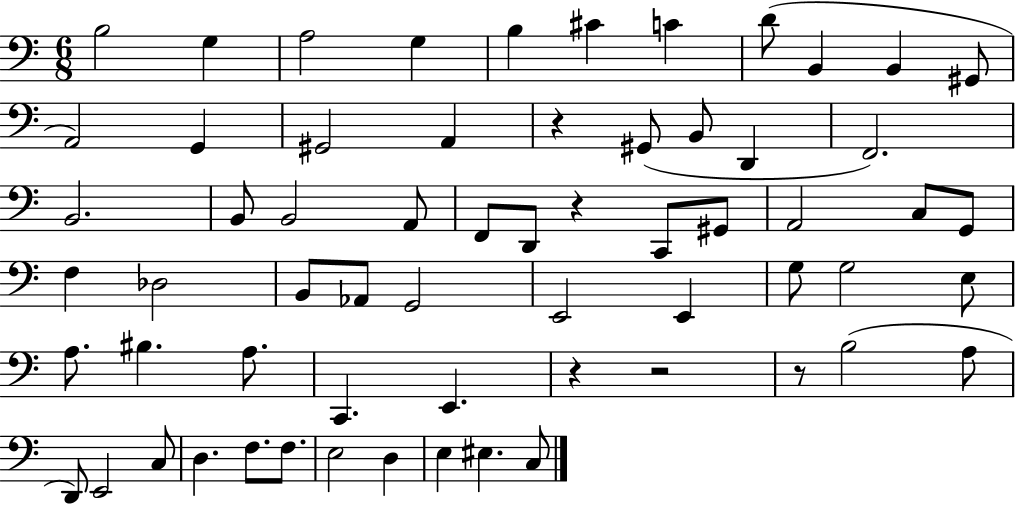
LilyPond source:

{
  \clef bass
  \numericTimeSignature
  \time 6/8
  \key c \major
  b2 g4 | a2 g4 | b4 cis'4 c'4 | d'8( b,4 b,4 gis,8 | \break a,2) g,4 | gis,2 a,4 | r4 gis,8( b,8 d,4 | f,2.) | \break b,2. | b,8 b,2 a,8 | f,8 d,8 r4 c,8 gis,8 | a,2 c8 g,8 | \break f4 des2 | b,8 aes,8 g,2 | e,2 e,4 | g8 g2 e8 | \break a8. bis4. a8. | c,4. e,4. | r4 r2 | r8 b2( a8 | \break d,8) e,2 c8 | d4. f8. f8. | e2 d4 | e4 eis4. c8 | \break \bar "|."
}